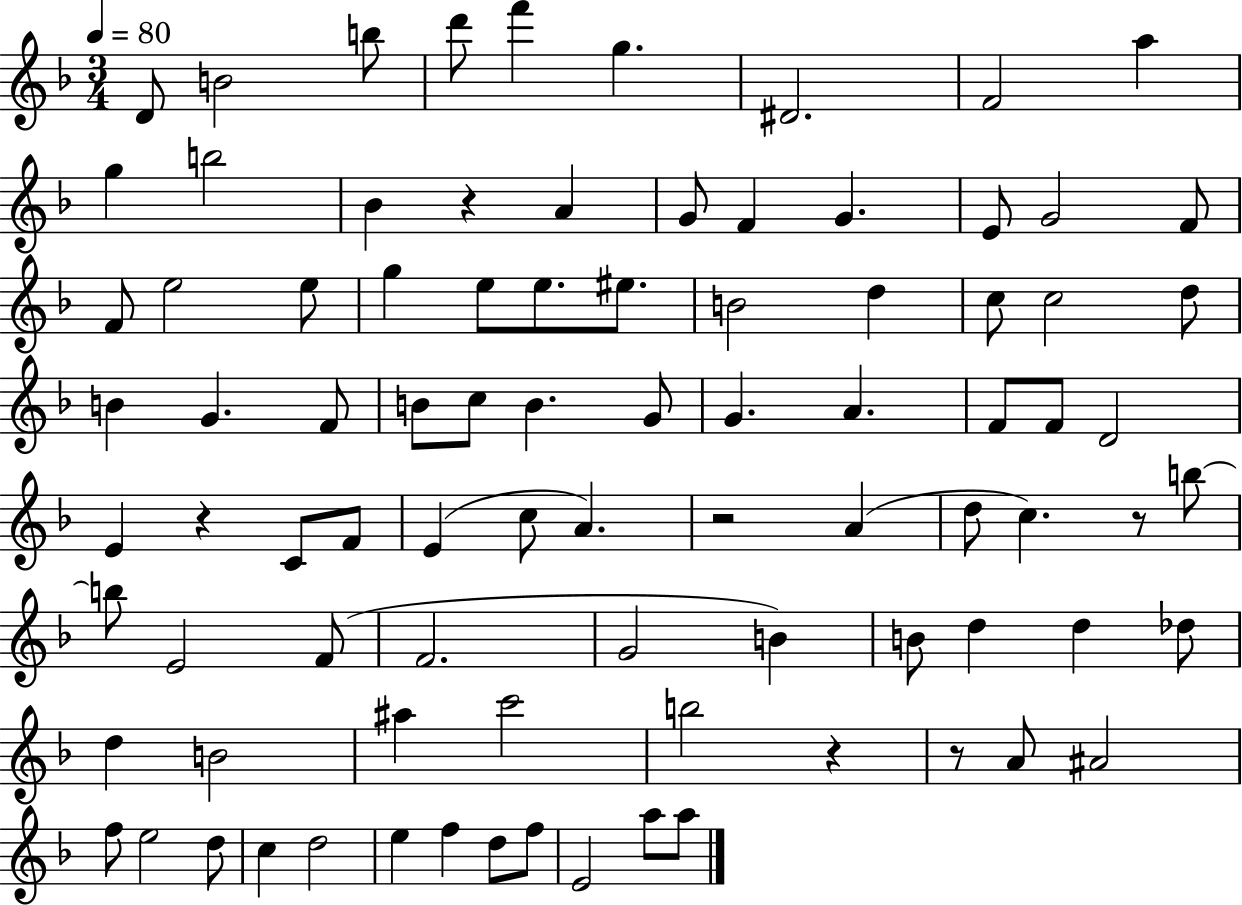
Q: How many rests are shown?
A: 6